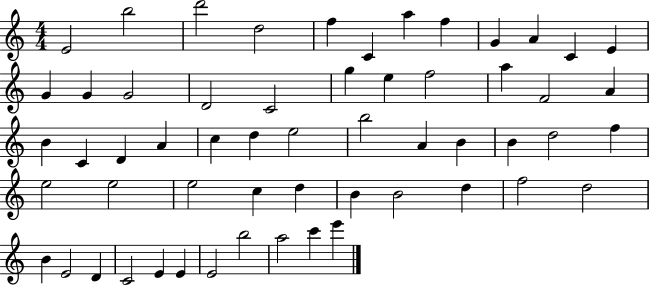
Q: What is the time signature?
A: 4/4